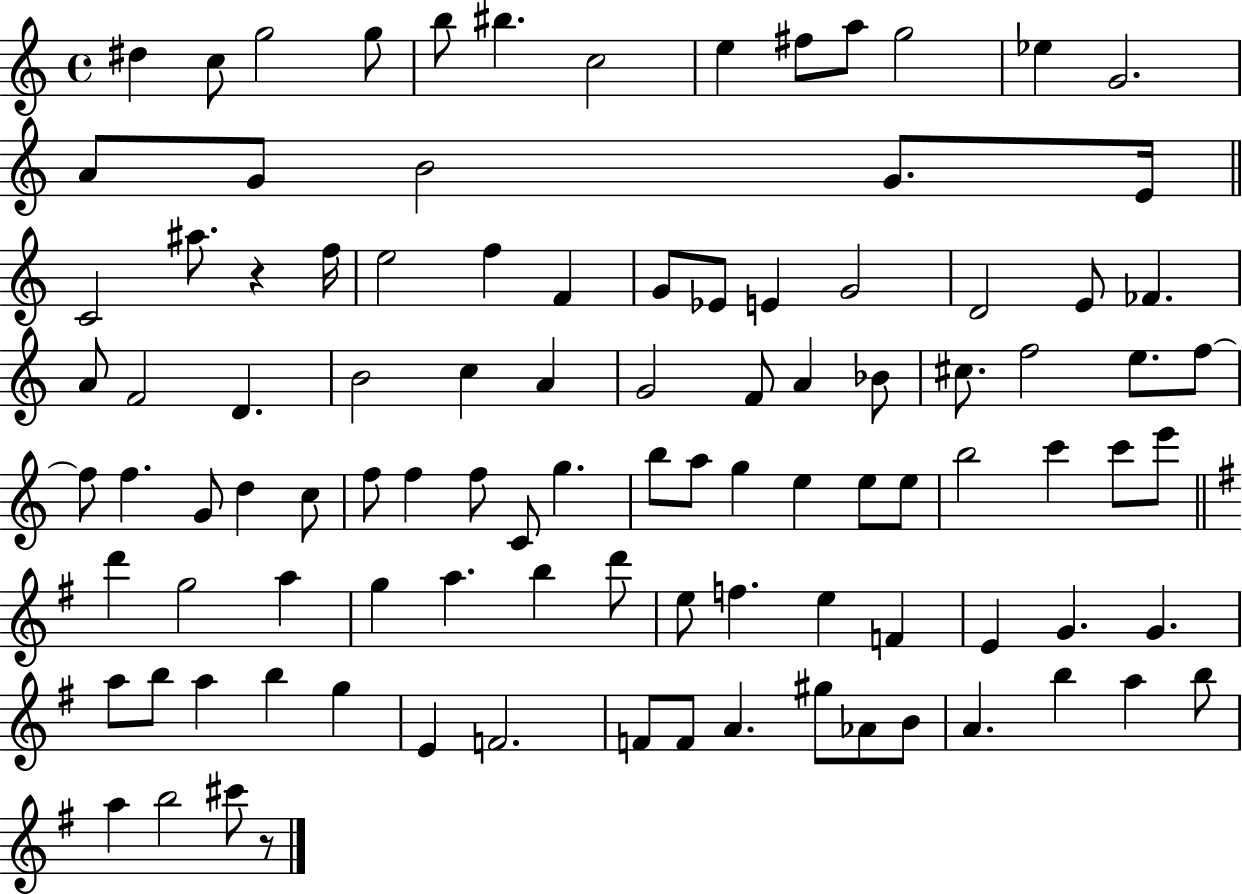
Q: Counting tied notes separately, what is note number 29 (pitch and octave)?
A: D4